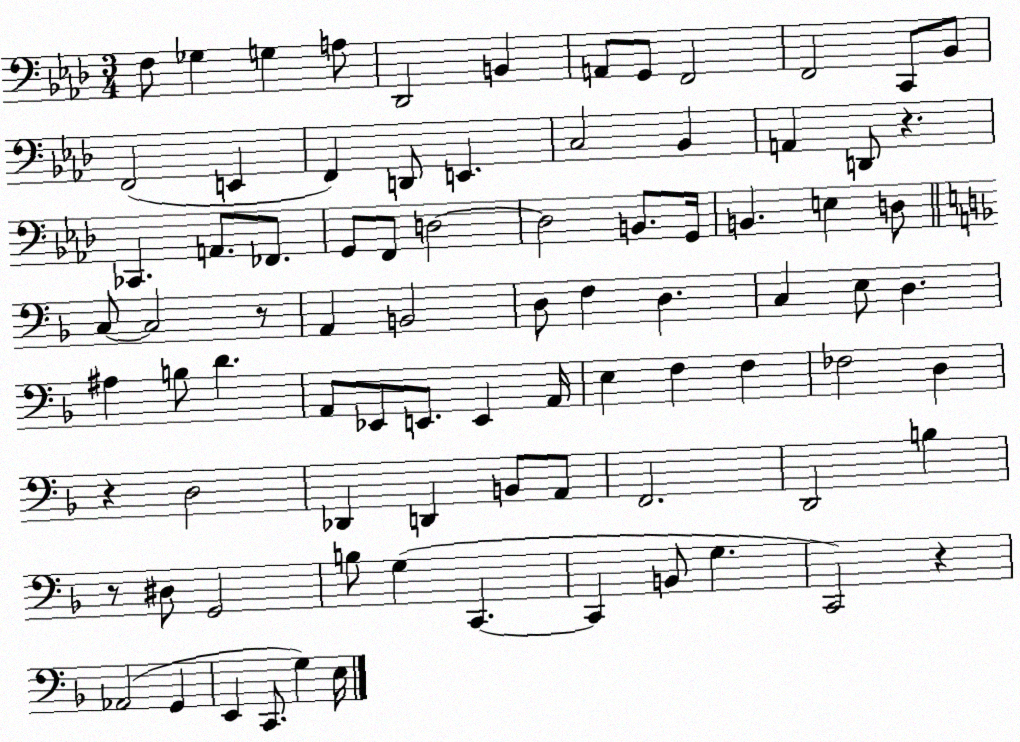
X:1
T:
M:3/4
L:1/8
K:Ab clef=bass
F, _G,2 =G,2 =A, | D,,4 =B,,2 | =A,, G,, F,,4 | F,,4 C,, B,, |
(F,,4 =E,,2 | F,,2) =D,, =E,,3 | C,4 B,,2 | =A,,2 =D,, z3 |
_C,,3 =A,,3/2 _F,,3/2 | G,, F,, =D,4- | =D,4 =B,,3/2 G,,/2 | =B,,3 =E,2 =D, ||
K:F clef=bass
C,- C,4 z | A,,2 =B,,4 | D, F,2 D,3 | C,2 E, D,3 |
^A,2 =B, D3 | A,, _E,, =E,,3/2 =E,,2 A,,/2 | E,2 F,2 F,2 | _F,4 D,2 |
z2 D,4 | _D,,2 =D,,2 =B,, A,, | F,,6 | D,,4 =B,2 |
z ^D, G,,4 | =B, (G,2 C,,3- | C,,2 =B,, G,3 | C,,4) z2 |
(_A,,4 G,,2 | E,,2 C,,3/2 G,2) E,/2 |]